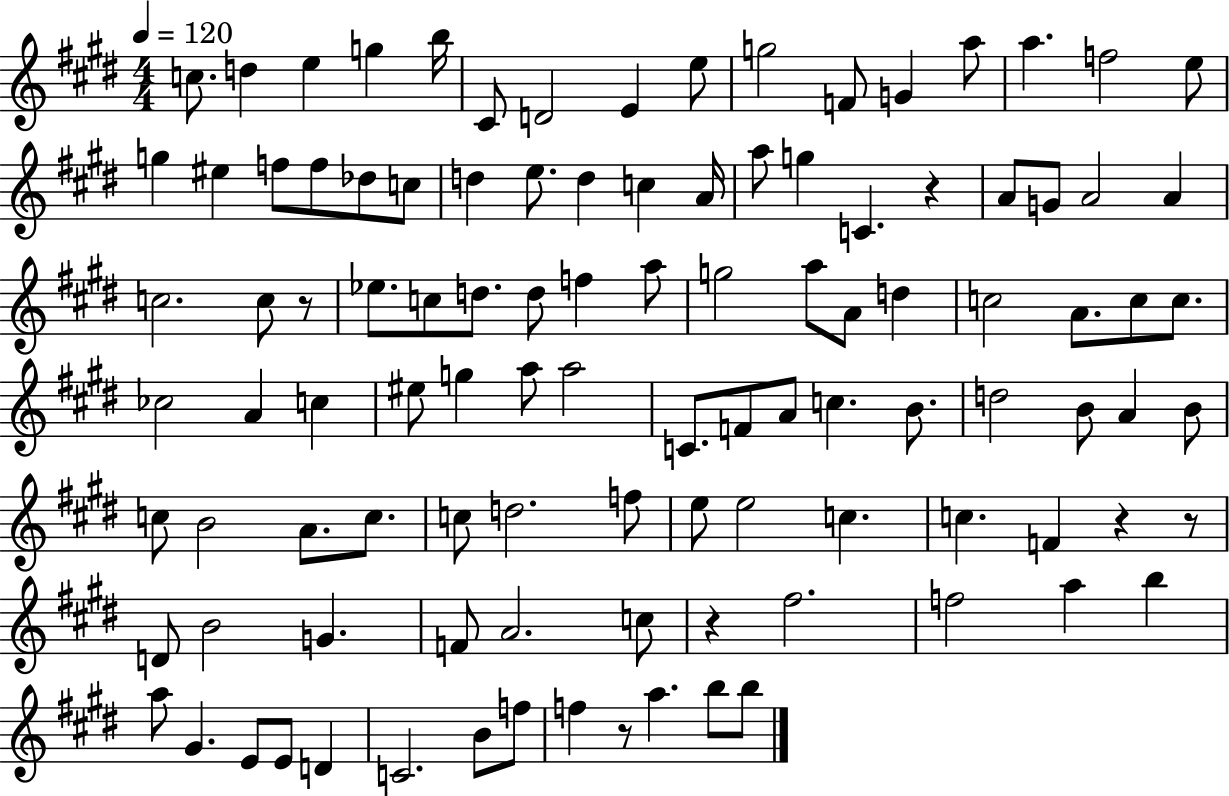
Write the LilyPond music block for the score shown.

{
  \clef treble
  \numericTimeSignature
  \time 4/4
  \key e \major
  \tempo 4 = 120
  c''8. d''4 e''4 g''4 b''16 | cis'8 d'2 e'4 e''8 | g''2 f'8 g'4 a''8 | a''4. f''2 e''8 | \break g''4 eis''4 f''8 f''8 des''8 c''8 | d''4 e''8. d''4 c''4 a'16 | a''8 g''4 c'4. r4 | a'8 g'8 a'2 a'4 | \break c''2. c''8 r8 | ees''8. c''8 d''8. d''8 f''4 a''8 | g''2 a''8 a'8 d''4 | c''2 a'8. c''8 c''8. | \break ces''2 a'4 c''4 | eis''8 g''4 a''8 a''2 | c'8. f'8 a'8 c''4. b'8. | d''2 b'8 a'4 b'8 | \break c''8 b'2 a'8. c''8. | c''8 d''2. f''8 | e''8 e''2 c''4. | c''4. f'4 r4 r8 | \break d'8 b'2 g'4. | f'8 a'2. c''8 | r4 fis''2. | f''2 a''4 b''4 | \break a''8 gis'4. e'8 e'8 d'4 | c'2. b'8 f''8 | f''4 r8 a''4. b''8 b''8 | \bar "|."
}